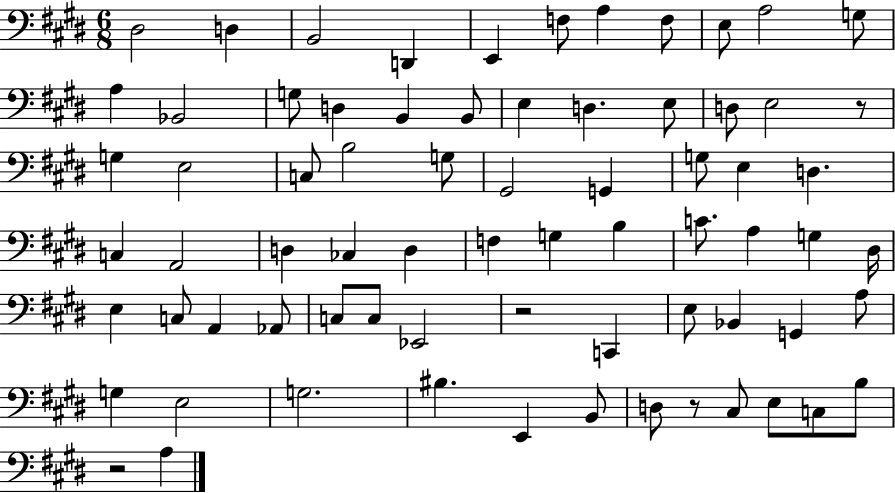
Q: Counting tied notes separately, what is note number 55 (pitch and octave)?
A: G2